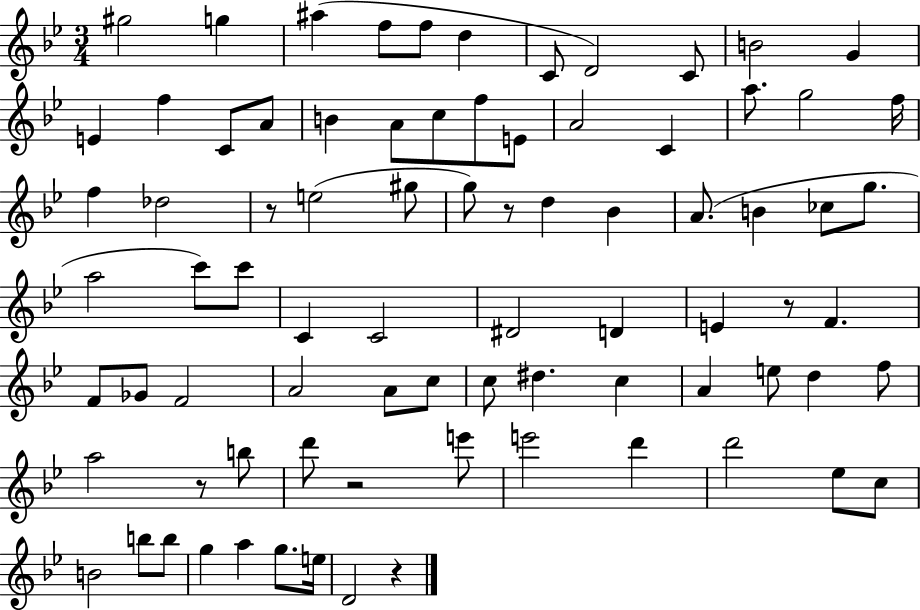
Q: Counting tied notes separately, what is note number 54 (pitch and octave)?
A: C5